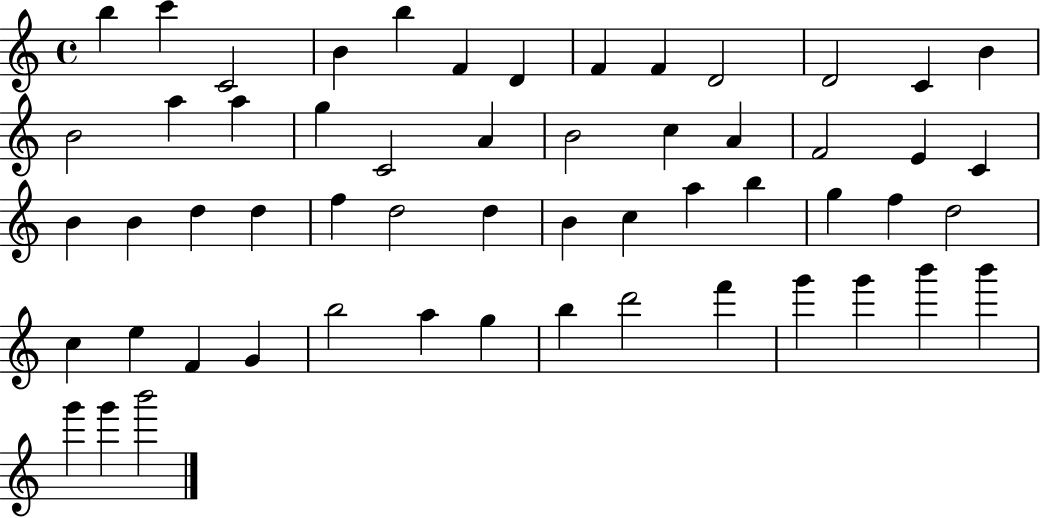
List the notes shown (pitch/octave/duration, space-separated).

B5/q C6/q C4/h B4/q B5/q F4/q D4/q F4/q F4/q D4/h D4/h C4/q B4/q B4/h A5/q A5/q G5/q C4/h A4/q B4/h C5/q A4/q F4/h E4/q C4/q B4/q B4/q D5/q D5/q F5/q D5/h D5/q B4/q C5/q A5/q B5/q G5/q F5/q D5/h C5/q E5/q F4/q G4/q B5/h A5/q G5/q B5/q D6/h F6/q G6/q G6/q B6/q B6/q G6/q G6/q B6/h